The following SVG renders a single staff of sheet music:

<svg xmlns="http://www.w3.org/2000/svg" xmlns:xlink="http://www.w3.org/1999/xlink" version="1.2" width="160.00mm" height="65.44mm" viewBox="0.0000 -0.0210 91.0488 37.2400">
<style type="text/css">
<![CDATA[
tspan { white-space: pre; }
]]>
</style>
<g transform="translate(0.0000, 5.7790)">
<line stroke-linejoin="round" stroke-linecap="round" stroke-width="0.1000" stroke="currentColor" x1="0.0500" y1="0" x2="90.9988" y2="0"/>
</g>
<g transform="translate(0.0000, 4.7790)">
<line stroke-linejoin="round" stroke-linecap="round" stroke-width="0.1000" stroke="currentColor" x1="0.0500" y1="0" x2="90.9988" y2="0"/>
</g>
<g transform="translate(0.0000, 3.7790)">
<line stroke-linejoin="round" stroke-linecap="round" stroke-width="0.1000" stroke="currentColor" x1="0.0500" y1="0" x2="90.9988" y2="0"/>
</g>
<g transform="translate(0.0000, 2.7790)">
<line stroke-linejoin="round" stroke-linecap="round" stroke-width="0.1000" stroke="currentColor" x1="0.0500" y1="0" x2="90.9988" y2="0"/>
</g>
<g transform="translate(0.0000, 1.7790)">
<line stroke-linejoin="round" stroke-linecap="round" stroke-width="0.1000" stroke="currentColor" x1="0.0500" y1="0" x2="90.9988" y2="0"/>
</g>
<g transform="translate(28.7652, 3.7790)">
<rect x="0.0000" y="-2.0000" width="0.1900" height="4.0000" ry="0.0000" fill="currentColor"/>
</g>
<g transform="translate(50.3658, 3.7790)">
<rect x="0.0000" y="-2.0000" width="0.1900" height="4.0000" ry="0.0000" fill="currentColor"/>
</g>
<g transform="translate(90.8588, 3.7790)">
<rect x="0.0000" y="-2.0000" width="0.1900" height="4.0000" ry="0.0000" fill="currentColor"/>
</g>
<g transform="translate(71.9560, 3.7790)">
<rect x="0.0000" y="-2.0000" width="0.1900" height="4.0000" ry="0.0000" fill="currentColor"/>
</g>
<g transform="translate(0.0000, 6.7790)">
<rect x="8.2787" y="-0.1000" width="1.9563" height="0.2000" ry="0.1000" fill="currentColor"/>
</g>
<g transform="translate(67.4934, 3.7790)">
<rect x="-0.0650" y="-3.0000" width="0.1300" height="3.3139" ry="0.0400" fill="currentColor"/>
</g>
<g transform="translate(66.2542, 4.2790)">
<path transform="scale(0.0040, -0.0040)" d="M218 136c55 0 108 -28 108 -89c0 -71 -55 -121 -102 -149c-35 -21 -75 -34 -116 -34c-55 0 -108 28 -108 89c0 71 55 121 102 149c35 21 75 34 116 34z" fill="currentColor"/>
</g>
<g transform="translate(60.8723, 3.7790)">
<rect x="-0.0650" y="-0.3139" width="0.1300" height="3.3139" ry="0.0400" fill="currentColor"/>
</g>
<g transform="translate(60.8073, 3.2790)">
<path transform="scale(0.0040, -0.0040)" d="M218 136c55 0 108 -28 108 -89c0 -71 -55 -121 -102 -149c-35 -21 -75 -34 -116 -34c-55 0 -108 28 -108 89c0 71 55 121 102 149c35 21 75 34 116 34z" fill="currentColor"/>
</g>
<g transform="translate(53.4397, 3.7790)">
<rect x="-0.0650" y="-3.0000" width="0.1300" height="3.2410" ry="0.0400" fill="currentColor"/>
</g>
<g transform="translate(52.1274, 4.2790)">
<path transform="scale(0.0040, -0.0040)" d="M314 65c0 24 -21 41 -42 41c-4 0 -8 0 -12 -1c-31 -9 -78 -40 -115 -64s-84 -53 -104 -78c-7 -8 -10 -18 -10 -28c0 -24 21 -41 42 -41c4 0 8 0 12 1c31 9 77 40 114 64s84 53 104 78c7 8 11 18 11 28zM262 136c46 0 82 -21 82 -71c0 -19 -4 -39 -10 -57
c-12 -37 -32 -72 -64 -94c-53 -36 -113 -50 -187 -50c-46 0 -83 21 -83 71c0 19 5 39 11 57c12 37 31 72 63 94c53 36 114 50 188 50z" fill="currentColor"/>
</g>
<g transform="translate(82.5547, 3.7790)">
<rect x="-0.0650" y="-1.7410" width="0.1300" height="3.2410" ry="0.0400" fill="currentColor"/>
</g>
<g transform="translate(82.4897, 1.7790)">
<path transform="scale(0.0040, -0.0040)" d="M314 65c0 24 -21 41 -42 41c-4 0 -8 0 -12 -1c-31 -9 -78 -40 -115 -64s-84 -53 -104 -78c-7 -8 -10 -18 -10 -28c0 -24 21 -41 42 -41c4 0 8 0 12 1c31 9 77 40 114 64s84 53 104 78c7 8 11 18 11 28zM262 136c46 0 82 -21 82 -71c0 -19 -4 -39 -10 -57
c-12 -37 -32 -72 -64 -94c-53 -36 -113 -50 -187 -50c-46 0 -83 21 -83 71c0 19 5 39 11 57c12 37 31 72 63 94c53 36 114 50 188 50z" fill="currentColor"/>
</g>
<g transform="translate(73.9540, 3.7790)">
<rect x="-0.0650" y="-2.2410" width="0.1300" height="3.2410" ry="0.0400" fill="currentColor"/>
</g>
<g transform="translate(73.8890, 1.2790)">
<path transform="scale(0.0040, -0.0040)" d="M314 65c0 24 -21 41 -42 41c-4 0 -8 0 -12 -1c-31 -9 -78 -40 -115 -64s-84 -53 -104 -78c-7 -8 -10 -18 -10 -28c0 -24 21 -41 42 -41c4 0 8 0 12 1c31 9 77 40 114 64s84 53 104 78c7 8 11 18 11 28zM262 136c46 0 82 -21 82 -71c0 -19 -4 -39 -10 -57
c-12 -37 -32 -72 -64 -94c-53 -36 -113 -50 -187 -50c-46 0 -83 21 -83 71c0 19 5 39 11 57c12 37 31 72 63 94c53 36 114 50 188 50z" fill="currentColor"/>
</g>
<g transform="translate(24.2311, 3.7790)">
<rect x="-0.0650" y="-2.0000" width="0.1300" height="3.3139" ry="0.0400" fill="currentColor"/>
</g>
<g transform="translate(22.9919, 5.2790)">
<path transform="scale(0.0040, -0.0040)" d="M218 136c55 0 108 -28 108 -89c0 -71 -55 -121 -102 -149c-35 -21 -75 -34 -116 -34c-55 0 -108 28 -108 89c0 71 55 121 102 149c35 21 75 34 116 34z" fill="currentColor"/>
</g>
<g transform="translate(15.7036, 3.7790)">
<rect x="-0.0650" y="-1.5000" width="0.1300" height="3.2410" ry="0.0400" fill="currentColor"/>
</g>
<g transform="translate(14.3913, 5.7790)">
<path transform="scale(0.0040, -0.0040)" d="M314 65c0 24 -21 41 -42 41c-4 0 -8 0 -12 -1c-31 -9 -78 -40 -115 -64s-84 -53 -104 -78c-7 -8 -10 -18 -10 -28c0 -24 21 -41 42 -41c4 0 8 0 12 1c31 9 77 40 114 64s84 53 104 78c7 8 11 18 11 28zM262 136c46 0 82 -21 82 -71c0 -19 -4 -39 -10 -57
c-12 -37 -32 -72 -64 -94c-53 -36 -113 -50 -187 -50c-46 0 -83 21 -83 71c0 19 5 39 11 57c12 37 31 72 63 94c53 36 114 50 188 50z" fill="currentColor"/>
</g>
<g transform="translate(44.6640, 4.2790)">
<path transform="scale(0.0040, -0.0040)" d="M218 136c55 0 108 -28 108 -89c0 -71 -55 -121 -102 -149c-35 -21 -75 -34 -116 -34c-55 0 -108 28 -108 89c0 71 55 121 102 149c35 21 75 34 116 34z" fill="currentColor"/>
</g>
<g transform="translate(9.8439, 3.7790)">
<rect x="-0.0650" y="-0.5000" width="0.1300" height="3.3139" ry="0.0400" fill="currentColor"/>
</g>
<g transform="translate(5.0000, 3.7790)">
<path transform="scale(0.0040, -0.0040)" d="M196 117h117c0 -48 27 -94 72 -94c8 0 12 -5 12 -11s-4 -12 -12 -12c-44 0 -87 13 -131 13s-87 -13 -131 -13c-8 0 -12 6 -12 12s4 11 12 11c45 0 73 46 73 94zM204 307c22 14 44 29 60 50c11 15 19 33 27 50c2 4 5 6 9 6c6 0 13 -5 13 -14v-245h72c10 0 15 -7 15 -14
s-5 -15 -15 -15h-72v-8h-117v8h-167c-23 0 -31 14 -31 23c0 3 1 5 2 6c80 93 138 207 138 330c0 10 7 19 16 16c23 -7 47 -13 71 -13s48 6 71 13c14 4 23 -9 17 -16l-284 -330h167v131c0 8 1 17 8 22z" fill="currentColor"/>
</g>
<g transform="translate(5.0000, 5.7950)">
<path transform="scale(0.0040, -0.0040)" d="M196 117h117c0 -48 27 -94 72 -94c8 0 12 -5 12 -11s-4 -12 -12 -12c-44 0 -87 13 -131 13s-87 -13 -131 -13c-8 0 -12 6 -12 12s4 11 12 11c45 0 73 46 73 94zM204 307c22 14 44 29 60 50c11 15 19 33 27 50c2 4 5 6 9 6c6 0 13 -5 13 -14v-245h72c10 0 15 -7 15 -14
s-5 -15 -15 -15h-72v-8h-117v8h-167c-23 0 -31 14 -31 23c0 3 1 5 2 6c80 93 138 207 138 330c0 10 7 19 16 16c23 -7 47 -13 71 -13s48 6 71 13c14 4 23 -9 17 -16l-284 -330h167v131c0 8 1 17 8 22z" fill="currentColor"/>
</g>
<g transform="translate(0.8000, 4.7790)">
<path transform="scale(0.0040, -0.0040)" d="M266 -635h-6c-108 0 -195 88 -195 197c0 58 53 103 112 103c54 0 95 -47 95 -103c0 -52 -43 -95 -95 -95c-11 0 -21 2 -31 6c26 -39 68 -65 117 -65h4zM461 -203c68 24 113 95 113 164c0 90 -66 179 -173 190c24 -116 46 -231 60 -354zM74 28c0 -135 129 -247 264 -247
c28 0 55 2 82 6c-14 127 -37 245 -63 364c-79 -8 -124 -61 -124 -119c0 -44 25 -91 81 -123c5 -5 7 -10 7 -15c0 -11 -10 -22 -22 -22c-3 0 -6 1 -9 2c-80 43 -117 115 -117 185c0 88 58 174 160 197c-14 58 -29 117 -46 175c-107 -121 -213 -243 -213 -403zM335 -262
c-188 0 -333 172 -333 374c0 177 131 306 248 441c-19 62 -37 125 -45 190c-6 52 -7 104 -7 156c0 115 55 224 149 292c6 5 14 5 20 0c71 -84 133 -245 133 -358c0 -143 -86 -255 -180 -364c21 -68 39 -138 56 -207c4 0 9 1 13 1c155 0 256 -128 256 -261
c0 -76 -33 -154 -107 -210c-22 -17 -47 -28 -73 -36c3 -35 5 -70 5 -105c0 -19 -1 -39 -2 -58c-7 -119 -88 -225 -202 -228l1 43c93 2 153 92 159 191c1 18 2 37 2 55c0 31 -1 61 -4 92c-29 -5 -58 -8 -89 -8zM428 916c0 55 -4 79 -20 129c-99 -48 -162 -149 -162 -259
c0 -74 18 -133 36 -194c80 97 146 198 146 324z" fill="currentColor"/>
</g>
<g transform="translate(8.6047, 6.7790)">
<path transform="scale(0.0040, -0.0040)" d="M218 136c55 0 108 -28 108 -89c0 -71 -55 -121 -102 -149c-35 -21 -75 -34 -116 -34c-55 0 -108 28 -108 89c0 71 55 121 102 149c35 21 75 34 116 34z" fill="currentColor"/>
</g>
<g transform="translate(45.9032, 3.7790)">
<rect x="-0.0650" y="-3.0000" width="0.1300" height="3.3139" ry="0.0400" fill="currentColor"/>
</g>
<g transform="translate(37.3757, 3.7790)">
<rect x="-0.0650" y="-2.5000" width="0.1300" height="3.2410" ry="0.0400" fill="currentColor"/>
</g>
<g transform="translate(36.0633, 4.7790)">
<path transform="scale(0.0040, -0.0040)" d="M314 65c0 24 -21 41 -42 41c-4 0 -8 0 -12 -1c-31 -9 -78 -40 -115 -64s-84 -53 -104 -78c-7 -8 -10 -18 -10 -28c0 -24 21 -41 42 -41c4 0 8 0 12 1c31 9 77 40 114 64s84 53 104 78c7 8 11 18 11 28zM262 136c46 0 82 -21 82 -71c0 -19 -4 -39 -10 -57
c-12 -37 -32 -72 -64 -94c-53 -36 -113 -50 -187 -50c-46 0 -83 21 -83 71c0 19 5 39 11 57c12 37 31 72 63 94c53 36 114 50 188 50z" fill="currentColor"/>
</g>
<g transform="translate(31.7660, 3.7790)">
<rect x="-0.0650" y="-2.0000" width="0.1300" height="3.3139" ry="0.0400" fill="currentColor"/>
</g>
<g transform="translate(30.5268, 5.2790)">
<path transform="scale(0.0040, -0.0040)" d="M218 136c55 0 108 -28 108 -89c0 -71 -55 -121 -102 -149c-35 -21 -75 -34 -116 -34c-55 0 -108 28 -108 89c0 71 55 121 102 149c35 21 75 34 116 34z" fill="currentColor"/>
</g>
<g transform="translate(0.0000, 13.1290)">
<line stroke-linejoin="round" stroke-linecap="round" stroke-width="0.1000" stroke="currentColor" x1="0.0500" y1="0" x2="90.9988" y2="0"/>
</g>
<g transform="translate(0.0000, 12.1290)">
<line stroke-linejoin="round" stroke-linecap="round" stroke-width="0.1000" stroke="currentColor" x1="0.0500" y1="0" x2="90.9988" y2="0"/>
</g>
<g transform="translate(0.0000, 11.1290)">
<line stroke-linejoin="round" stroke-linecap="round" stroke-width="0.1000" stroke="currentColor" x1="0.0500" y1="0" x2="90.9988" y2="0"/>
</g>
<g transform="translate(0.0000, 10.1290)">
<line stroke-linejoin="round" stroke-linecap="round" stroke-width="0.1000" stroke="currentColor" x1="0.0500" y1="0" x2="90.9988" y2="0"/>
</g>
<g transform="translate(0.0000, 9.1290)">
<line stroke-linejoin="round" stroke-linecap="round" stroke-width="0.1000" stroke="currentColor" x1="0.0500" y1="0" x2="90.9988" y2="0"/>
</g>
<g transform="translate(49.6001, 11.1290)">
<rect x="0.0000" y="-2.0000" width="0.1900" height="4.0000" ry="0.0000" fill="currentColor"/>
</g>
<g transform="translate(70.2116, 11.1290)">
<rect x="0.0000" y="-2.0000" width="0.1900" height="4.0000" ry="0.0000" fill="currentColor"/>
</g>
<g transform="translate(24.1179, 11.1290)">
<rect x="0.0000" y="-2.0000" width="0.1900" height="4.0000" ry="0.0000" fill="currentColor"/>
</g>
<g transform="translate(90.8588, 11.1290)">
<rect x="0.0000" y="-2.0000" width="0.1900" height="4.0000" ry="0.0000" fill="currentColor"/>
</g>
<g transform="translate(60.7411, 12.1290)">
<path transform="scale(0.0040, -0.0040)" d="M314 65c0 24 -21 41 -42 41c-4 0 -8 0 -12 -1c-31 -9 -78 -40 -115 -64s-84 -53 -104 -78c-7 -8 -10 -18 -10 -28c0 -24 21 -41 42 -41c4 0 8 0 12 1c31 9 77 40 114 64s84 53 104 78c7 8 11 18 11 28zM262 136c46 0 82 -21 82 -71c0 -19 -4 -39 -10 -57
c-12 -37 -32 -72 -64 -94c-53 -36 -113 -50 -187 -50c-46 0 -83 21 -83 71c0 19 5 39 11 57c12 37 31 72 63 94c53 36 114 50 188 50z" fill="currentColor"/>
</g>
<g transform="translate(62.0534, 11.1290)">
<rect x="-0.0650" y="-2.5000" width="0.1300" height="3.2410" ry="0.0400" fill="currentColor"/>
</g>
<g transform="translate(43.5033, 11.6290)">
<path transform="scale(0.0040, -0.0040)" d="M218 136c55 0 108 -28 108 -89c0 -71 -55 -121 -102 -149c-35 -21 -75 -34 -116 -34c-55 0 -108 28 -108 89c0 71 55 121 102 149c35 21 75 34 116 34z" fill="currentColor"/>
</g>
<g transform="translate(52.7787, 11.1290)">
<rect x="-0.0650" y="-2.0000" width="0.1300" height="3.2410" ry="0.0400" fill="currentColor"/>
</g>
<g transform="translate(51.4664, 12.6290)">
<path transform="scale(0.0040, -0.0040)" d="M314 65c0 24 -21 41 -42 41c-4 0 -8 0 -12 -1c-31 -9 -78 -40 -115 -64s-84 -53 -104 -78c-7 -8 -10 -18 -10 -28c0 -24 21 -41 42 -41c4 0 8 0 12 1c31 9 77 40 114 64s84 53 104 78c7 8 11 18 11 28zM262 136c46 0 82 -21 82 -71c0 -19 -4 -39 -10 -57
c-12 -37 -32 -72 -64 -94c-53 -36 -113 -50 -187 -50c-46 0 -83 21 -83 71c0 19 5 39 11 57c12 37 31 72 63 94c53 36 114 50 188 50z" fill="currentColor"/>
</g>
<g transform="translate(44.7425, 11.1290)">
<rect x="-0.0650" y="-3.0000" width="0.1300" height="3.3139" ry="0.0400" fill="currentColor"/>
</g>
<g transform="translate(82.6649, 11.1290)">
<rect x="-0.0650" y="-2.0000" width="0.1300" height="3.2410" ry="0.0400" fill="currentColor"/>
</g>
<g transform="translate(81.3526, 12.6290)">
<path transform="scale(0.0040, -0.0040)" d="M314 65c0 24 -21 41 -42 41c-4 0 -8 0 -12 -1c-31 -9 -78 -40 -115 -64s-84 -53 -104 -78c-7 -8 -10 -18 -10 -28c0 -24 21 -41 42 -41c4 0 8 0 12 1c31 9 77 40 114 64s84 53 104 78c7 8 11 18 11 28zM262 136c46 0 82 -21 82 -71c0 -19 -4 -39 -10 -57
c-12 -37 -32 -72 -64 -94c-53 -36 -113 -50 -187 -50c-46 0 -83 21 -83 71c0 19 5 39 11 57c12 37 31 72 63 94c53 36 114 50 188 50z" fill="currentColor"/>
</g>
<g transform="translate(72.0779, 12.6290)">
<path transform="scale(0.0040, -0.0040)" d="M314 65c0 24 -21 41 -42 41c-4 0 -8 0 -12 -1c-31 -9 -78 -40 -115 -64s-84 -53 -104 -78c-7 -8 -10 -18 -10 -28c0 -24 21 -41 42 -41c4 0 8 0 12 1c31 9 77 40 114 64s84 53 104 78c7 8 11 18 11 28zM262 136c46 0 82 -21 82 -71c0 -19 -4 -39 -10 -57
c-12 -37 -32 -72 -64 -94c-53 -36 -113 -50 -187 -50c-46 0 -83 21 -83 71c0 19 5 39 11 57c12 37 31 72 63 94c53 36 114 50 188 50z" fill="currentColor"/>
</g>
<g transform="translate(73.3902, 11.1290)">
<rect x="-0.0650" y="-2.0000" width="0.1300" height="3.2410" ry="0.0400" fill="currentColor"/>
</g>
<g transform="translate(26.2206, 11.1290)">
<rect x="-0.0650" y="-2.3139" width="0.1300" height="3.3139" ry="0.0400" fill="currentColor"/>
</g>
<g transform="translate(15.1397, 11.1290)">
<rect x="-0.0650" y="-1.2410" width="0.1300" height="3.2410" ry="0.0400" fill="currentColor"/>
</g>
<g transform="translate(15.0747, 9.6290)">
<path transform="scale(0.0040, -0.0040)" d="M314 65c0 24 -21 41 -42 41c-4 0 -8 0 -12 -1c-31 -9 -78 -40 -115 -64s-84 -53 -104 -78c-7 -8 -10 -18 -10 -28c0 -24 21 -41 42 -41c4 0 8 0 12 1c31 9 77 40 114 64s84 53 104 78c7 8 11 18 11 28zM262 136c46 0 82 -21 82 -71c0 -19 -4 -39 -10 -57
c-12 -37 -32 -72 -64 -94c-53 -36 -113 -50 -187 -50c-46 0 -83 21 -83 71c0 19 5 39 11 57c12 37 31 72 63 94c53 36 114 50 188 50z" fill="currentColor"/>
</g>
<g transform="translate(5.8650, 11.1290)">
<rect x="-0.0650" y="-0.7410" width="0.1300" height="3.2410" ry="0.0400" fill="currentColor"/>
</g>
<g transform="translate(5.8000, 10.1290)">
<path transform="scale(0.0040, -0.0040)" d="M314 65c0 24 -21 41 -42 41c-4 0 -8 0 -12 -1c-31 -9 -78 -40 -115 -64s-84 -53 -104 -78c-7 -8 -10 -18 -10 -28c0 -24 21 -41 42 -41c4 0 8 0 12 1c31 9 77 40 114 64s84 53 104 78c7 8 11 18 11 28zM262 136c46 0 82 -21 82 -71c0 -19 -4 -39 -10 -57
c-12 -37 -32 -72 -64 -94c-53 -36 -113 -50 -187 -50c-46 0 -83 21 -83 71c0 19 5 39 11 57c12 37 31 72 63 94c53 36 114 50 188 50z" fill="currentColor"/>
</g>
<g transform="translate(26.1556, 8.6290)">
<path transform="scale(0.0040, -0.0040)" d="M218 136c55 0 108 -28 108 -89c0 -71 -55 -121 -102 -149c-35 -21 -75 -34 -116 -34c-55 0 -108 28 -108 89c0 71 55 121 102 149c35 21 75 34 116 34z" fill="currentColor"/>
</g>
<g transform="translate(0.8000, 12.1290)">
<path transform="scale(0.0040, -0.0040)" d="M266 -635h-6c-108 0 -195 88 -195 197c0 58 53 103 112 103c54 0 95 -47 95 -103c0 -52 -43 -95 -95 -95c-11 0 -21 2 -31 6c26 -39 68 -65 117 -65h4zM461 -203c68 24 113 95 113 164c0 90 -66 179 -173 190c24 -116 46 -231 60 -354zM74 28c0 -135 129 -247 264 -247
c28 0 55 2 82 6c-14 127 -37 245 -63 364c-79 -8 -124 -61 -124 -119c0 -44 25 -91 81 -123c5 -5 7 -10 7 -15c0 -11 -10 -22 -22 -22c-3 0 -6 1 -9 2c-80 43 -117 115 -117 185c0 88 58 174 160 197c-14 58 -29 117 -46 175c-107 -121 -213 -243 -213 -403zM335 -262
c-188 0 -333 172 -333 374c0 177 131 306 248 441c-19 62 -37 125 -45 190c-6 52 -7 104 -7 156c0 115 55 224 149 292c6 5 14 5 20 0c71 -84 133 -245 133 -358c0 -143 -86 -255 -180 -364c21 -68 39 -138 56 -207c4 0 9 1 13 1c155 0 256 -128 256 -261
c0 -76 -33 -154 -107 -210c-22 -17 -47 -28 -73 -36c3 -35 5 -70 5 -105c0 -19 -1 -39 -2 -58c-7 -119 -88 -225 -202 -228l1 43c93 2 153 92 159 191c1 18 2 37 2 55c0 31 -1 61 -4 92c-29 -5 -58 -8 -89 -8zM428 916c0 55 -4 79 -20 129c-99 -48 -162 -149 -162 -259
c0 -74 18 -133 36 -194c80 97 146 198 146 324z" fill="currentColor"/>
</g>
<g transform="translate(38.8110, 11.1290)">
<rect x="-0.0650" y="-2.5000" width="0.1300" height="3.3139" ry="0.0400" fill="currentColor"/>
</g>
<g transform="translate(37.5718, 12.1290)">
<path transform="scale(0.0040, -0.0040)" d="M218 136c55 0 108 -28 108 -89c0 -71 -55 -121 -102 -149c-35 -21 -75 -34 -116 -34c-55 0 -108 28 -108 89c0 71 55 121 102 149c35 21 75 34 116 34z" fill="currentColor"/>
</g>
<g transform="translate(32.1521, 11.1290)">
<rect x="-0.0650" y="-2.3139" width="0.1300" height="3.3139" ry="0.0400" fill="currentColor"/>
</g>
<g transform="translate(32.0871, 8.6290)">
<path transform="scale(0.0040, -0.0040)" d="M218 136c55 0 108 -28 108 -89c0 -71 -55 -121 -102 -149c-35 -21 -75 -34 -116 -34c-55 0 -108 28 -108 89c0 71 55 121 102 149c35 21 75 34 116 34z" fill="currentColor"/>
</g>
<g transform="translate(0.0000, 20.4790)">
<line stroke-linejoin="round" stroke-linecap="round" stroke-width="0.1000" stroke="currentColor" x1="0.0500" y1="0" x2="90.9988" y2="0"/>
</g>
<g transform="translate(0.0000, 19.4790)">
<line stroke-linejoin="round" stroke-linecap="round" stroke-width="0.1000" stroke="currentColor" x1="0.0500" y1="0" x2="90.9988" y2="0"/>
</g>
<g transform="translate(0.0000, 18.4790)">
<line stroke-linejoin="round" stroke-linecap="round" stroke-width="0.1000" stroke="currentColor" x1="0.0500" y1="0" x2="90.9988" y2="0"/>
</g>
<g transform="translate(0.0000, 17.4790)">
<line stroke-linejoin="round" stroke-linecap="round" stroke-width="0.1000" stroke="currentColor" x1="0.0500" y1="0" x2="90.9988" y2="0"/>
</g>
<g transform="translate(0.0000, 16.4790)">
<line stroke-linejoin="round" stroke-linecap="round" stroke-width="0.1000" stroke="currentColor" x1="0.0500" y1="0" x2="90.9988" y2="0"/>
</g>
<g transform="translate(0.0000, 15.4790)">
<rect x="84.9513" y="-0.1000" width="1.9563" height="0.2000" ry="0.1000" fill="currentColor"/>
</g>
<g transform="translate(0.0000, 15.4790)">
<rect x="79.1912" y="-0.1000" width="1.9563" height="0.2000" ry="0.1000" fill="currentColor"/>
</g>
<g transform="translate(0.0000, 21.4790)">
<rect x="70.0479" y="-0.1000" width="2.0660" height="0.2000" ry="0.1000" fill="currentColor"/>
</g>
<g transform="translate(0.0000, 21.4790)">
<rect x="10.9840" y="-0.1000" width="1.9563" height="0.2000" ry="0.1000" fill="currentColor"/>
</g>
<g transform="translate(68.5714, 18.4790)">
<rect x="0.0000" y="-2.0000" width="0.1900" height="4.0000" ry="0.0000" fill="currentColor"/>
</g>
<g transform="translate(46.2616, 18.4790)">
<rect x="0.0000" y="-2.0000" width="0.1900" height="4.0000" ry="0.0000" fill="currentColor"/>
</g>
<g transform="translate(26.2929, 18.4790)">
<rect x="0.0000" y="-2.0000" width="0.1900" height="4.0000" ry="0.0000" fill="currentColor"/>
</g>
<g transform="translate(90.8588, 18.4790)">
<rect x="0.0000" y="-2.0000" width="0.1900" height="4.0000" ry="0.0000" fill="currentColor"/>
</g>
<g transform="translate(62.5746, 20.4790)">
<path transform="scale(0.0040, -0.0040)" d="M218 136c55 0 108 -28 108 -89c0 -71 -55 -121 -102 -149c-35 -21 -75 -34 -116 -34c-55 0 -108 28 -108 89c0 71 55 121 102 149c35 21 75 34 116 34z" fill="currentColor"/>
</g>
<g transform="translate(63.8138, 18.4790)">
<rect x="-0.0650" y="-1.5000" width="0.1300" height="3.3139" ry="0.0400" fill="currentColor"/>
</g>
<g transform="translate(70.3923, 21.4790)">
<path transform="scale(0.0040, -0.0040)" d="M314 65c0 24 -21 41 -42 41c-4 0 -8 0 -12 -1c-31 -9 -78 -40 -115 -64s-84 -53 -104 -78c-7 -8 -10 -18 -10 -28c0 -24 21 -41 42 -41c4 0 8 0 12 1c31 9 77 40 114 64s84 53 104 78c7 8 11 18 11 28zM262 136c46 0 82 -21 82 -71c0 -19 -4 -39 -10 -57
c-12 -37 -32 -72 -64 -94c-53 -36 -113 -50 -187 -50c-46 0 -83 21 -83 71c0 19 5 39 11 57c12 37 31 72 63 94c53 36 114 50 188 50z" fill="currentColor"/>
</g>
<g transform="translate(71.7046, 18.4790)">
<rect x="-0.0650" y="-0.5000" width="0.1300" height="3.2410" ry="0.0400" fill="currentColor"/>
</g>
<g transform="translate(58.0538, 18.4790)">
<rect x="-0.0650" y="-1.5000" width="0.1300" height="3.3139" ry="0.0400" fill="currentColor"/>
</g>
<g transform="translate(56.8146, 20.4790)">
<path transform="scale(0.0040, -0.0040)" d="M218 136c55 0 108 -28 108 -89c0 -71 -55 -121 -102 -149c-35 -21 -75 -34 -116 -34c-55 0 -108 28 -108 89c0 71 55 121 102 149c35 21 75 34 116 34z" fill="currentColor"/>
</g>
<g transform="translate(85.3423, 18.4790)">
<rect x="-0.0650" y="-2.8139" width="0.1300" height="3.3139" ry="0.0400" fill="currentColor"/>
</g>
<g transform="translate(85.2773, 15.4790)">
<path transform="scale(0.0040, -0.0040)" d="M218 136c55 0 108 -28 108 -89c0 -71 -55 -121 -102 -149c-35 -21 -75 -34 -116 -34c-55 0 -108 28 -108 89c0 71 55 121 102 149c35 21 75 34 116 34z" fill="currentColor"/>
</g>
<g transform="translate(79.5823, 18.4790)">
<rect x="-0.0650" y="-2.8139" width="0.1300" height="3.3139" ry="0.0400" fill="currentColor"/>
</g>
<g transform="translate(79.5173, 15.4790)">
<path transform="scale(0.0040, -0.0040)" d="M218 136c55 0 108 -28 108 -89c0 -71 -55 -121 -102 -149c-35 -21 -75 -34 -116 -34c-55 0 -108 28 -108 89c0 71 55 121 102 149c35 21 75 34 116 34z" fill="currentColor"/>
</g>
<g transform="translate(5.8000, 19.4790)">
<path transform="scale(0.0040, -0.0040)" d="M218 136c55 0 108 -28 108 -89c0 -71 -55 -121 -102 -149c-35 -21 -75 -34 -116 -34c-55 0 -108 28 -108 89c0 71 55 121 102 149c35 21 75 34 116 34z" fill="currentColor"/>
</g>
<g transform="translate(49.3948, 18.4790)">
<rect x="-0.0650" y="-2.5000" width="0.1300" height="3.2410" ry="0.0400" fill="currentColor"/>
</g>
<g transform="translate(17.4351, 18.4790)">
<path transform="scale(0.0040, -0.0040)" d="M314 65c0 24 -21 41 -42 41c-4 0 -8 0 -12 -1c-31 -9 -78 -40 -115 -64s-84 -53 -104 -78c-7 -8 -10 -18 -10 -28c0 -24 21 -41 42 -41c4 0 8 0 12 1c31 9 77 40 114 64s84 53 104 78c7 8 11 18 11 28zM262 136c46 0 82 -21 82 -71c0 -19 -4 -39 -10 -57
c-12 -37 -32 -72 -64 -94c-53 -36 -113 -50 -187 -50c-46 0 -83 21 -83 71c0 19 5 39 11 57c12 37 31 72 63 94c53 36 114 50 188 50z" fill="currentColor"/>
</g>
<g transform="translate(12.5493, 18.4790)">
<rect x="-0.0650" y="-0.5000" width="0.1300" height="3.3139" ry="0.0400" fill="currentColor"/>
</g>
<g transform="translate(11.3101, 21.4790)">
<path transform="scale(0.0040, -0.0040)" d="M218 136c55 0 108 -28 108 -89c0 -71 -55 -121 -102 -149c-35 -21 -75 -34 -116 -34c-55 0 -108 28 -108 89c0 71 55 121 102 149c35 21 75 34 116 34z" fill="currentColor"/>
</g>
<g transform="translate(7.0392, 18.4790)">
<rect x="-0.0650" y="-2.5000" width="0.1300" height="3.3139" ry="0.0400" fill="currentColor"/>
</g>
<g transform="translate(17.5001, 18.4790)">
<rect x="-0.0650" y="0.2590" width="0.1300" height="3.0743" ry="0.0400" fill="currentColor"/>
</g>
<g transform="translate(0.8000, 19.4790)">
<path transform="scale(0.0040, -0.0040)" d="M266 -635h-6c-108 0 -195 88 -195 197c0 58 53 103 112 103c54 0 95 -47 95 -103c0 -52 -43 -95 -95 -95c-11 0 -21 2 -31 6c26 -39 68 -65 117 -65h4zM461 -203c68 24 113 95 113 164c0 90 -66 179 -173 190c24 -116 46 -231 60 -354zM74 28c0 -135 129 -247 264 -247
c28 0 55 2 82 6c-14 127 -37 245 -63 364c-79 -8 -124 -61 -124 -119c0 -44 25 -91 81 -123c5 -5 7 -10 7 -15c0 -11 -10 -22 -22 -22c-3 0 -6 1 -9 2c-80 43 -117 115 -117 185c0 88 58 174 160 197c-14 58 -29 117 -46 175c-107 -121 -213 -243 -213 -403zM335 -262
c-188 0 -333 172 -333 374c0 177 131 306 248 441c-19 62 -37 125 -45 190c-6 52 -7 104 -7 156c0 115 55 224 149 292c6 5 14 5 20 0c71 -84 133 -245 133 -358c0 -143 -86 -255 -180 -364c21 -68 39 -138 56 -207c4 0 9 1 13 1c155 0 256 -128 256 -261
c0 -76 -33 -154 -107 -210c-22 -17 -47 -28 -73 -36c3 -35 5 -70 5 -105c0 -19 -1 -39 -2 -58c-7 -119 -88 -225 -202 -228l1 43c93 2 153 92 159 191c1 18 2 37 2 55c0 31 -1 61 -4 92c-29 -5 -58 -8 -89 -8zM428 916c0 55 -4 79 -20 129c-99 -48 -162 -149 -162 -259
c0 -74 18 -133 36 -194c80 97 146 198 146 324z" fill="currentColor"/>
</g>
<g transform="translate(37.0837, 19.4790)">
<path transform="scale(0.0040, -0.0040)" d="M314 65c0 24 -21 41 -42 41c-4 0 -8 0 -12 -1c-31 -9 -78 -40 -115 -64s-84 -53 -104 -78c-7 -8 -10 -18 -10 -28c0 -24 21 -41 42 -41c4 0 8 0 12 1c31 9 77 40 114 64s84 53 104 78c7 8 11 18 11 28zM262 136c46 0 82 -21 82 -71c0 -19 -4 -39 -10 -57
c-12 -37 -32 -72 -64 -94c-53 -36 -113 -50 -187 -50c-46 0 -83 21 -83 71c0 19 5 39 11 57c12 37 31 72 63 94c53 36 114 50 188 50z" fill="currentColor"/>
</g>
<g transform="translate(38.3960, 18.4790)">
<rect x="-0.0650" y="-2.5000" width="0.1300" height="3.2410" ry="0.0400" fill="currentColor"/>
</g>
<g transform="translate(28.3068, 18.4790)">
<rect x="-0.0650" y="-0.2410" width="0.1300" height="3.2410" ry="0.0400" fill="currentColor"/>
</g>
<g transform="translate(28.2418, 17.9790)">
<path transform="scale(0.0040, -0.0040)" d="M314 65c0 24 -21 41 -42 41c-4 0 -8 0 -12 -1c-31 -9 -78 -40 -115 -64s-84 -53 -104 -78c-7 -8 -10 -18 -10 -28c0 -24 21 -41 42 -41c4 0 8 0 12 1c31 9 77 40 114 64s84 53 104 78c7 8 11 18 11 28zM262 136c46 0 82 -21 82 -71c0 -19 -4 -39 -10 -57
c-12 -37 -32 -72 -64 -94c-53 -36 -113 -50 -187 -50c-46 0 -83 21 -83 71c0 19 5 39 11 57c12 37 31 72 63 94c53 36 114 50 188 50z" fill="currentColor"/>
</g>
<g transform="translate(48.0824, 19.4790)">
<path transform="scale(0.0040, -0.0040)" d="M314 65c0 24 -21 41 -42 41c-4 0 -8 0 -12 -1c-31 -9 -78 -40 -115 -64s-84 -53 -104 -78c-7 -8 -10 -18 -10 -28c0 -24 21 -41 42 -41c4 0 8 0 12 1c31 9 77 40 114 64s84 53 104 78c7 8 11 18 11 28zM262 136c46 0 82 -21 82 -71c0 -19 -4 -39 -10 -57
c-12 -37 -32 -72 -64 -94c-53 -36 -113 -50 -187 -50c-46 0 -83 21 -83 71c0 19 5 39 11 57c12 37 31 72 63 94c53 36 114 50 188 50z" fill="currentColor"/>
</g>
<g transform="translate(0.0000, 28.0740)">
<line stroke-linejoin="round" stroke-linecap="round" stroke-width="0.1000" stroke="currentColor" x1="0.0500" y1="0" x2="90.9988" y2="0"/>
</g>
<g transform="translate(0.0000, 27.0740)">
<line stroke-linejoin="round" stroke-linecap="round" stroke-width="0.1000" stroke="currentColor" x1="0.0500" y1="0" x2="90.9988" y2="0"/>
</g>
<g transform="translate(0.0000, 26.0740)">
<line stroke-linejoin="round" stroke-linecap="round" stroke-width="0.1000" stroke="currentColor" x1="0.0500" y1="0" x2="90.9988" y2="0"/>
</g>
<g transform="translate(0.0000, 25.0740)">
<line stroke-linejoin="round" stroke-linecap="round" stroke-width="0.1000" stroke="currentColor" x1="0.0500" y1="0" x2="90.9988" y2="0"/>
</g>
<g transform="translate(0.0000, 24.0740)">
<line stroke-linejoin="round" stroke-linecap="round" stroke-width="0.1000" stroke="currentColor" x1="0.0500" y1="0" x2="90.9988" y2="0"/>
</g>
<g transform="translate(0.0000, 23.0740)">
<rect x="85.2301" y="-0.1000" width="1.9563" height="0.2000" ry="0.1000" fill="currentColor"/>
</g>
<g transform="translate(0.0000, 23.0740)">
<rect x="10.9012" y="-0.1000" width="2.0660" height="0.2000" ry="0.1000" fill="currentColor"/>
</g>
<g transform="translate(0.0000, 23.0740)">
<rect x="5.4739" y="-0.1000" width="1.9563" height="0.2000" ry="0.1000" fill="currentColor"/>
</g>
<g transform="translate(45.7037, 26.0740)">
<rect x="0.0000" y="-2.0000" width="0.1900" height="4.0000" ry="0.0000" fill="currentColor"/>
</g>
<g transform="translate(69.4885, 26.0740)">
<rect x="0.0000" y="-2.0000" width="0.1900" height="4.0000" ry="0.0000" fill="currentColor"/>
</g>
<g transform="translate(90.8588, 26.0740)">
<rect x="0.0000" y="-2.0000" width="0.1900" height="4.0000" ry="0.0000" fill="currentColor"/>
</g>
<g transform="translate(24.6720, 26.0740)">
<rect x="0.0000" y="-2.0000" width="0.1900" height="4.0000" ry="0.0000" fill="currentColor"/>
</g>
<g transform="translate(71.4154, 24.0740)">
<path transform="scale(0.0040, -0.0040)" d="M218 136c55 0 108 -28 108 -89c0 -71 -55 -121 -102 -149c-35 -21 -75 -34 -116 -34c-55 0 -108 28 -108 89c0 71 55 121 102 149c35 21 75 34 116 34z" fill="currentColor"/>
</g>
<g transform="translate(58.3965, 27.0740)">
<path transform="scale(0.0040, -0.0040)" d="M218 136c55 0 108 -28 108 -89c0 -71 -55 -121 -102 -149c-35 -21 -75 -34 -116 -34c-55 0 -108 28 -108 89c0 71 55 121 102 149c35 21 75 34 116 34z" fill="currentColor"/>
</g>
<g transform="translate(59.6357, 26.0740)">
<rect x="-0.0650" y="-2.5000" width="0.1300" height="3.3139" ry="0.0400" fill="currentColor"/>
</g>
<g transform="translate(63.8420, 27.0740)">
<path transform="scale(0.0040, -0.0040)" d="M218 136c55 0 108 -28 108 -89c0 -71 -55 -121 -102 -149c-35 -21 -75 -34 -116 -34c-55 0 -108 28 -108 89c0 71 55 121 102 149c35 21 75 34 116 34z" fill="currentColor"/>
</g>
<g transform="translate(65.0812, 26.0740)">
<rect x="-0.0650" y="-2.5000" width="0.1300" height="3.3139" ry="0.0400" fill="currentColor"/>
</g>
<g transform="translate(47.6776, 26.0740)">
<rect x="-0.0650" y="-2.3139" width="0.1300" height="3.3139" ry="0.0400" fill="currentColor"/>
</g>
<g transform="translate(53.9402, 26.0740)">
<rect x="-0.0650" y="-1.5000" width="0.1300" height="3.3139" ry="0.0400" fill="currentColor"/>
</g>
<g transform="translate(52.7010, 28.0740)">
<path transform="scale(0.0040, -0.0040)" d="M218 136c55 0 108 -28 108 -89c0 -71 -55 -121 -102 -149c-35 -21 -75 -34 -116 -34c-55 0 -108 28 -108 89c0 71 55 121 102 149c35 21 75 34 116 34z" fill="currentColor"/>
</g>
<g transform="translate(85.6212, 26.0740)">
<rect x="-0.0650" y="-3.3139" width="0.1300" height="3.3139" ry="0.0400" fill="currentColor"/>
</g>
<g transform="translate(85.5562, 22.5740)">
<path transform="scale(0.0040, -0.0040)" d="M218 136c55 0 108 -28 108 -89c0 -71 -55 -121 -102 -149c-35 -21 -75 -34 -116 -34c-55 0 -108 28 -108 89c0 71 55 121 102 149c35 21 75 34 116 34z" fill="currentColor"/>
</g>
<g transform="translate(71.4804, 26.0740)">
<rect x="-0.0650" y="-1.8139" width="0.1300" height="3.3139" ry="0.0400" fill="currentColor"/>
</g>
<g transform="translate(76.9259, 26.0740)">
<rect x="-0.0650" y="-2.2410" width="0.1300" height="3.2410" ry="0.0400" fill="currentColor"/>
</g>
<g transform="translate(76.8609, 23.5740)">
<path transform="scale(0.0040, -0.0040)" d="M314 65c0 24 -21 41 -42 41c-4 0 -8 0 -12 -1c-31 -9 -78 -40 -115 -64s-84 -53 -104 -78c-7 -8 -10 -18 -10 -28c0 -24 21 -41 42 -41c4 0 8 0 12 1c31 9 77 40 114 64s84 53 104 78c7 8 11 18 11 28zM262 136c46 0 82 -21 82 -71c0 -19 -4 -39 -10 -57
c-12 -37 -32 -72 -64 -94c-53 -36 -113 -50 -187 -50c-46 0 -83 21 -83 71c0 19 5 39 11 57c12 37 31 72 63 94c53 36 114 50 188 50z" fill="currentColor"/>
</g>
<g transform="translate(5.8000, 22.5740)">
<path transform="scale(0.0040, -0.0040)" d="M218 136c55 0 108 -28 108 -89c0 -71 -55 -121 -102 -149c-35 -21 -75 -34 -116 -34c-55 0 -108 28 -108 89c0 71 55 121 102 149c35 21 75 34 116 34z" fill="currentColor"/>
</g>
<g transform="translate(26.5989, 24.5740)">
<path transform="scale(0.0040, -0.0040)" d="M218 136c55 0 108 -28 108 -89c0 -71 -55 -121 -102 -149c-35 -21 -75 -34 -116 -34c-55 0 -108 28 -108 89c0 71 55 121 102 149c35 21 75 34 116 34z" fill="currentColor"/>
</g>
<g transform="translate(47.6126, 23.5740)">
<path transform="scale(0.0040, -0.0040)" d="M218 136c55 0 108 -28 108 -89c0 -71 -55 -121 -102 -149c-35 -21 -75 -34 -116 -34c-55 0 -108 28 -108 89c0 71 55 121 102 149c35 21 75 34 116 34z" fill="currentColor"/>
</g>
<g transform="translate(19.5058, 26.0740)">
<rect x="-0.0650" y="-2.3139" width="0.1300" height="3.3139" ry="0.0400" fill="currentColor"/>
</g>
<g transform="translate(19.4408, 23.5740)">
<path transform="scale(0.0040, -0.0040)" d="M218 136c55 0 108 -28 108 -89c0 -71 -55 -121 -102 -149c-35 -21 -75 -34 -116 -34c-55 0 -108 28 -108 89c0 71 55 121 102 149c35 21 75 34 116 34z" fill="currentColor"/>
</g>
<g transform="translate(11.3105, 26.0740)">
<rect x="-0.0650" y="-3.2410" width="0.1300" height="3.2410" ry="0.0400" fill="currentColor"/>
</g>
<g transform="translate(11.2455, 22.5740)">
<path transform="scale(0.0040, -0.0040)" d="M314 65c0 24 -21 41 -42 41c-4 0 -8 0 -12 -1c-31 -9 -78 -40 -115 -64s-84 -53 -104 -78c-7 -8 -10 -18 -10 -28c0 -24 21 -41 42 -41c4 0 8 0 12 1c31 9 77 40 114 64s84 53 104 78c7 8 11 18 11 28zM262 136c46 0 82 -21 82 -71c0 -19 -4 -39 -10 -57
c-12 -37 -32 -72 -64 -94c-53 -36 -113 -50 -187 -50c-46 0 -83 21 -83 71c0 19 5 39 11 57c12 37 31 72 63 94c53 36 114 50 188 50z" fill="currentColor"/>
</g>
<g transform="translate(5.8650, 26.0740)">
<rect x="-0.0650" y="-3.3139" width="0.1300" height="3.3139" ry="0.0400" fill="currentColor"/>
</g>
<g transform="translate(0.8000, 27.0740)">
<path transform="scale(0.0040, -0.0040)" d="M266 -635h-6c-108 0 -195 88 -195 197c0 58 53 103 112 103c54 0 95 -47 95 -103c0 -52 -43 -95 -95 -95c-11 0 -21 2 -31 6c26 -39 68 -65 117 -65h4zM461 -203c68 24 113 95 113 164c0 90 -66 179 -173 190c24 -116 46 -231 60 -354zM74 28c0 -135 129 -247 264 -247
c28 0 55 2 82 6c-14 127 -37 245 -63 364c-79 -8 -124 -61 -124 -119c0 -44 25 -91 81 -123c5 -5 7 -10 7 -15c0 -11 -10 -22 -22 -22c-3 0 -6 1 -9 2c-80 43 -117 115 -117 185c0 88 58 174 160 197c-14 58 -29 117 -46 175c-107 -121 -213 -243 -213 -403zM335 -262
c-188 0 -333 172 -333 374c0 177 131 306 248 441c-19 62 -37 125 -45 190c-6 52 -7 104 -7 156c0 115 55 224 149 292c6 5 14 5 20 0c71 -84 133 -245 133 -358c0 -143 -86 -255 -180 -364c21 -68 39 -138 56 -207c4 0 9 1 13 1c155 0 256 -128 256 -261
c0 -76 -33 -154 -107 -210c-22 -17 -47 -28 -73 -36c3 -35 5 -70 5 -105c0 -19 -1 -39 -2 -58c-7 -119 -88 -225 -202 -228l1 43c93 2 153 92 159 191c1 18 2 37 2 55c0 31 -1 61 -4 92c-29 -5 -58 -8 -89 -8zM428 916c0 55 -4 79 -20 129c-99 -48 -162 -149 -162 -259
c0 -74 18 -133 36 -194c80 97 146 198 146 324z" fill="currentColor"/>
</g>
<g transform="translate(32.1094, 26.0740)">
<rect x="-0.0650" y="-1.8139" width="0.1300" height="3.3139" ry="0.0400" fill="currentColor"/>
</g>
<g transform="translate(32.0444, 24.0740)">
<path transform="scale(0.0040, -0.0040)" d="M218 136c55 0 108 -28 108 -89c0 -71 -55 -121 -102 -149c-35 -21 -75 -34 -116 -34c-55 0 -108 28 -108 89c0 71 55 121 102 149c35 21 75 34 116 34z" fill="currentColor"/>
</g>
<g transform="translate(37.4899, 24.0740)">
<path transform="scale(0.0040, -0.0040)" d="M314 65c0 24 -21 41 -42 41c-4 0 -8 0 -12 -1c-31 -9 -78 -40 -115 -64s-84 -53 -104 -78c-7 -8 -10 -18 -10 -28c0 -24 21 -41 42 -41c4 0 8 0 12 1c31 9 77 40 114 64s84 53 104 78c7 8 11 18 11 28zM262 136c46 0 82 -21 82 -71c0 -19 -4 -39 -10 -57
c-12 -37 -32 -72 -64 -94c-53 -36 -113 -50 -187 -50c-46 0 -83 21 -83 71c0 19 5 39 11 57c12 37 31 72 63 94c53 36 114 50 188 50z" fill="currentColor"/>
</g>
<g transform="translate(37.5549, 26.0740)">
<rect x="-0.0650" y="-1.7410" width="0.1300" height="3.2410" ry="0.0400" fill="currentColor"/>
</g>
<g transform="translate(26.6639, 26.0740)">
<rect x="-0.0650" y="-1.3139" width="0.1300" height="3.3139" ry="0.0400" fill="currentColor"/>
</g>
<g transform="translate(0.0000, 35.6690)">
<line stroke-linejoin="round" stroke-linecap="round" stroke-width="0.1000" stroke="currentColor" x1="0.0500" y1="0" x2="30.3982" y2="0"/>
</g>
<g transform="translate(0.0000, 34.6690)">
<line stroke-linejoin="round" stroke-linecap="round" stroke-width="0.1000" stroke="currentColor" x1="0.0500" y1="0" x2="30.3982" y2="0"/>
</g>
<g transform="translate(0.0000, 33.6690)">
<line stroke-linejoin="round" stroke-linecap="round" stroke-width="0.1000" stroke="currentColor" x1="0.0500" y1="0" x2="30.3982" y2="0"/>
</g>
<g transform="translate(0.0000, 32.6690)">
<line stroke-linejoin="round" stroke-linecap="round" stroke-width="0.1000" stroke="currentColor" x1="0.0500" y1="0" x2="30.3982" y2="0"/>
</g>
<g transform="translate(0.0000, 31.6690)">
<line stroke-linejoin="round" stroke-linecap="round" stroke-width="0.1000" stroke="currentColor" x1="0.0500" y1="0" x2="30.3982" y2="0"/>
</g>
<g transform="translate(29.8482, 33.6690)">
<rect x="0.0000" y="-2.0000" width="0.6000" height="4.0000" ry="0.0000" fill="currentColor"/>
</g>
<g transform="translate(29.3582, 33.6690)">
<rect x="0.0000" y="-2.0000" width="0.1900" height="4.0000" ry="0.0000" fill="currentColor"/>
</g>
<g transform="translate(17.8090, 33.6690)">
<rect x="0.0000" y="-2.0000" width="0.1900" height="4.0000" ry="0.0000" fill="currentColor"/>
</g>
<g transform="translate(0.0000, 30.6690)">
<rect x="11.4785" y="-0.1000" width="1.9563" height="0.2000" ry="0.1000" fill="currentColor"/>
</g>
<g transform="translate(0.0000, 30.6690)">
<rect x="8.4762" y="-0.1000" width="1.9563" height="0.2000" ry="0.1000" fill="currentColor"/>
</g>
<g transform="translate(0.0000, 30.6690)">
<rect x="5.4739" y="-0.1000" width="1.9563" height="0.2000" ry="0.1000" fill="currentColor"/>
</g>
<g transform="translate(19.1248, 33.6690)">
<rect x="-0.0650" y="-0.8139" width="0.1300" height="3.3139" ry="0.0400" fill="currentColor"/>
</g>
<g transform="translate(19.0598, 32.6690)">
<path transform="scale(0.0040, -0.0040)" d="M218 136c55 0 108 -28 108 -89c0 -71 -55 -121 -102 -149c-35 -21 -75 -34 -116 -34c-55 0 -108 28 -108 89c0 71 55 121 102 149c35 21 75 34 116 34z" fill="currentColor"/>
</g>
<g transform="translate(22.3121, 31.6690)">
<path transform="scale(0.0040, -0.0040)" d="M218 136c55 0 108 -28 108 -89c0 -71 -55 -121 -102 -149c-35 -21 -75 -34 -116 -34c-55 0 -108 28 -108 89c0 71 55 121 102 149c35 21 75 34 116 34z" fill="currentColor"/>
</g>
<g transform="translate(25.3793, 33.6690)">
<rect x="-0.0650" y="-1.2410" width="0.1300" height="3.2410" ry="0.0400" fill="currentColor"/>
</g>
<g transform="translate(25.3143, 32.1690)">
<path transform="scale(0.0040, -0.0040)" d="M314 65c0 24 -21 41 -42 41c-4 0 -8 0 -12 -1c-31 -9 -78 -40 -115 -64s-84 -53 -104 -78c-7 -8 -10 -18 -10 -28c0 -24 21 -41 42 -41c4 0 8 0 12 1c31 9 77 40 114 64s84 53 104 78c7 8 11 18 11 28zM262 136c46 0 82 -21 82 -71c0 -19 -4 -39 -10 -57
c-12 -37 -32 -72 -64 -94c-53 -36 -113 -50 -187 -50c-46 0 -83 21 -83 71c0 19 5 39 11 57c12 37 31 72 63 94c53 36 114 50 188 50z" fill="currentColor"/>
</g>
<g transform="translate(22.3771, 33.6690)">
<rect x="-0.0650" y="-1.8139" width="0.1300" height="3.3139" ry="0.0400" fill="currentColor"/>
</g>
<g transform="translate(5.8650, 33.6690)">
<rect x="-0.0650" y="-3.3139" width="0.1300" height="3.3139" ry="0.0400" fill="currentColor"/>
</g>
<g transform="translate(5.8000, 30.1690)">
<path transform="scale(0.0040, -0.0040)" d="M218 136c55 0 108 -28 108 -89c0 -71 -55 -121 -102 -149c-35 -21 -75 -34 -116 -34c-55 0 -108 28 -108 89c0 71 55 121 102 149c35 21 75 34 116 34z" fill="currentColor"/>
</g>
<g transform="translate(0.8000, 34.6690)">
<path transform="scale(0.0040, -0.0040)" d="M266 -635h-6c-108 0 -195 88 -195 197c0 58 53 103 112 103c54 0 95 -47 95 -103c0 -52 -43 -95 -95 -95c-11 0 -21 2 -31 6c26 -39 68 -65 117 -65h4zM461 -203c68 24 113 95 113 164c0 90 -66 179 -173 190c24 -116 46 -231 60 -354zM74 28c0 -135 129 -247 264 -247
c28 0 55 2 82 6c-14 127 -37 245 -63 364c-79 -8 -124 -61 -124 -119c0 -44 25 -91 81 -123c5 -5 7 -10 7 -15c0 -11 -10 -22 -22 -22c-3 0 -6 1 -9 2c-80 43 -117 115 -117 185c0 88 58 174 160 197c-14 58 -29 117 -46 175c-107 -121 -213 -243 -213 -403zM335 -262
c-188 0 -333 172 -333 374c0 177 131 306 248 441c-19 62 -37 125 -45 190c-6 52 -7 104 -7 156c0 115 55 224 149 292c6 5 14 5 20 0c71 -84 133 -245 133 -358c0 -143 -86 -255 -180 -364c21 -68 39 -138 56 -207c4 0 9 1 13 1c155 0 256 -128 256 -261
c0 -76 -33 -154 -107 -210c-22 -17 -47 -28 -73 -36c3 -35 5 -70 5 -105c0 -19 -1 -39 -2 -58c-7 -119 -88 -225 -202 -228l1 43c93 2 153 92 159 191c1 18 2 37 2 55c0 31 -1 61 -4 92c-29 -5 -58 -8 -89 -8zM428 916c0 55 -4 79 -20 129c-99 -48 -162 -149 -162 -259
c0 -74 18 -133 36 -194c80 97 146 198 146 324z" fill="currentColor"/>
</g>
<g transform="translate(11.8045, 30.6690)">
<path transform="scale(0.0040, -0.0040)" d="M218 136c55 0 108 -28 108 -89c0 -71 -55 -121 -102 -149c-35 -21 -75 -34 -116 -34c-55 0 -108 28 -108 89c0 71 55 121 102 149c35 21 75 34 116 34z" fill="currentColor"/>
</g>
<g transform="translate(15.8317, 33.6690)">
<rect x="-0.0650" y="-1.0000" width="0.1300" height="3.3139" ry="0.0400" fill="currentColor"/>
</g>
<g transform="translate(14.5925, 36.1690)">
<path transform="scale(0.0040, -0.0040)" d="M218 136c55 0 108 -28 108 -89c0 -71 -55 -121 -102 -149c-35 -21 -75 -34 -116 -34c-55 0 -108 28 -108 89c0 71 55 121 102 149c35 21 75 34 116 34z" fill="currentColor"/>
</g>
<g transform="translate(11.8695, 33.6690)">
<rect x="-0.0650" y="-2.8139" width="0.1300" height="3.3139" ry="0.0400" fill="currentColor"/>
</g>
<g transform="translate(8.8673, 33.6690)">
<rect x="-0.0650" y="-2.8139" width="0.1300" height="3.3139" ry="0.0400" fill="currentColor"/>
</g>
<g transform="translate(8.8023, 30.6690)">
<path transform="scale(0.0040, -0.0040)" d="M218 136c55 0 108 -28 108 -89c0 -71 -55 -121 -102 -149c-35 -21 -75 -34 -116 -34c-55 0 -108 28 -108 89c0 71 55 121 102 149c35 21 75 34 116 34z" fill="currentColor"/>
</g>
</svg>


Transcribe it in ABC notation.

X:1
T:
M:4/4
L:1/8
K:C
C2 E4 F2 | F2 G4 A2 | A4 c2 A2 | g4 f4 |
d4 e4 | g2 g2 G2 A2 | F4 G4 | F4 F4 |
G2 C2 B4 | c4 G4 | G4 E2 E2 | C4 a2 a2 |
b2 b4 g2 | e2 f2 f4 | g2 E2 G2 G2 | f2 g4 b2 |
b2 a2 a2 D2 | d2 f2 e4 |]